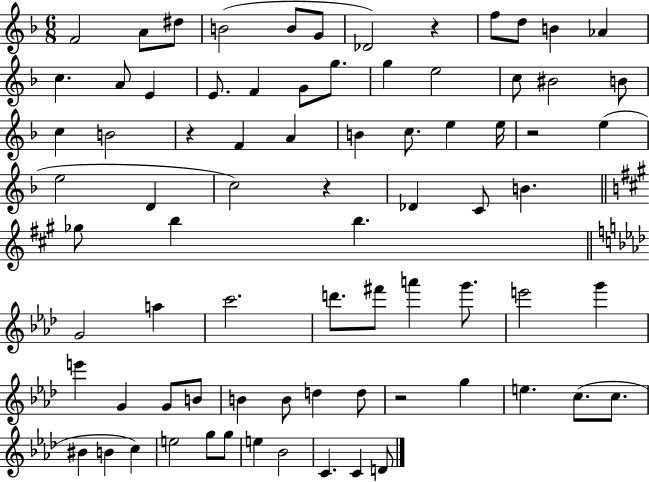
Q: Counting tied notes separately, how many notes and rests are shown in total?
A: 78